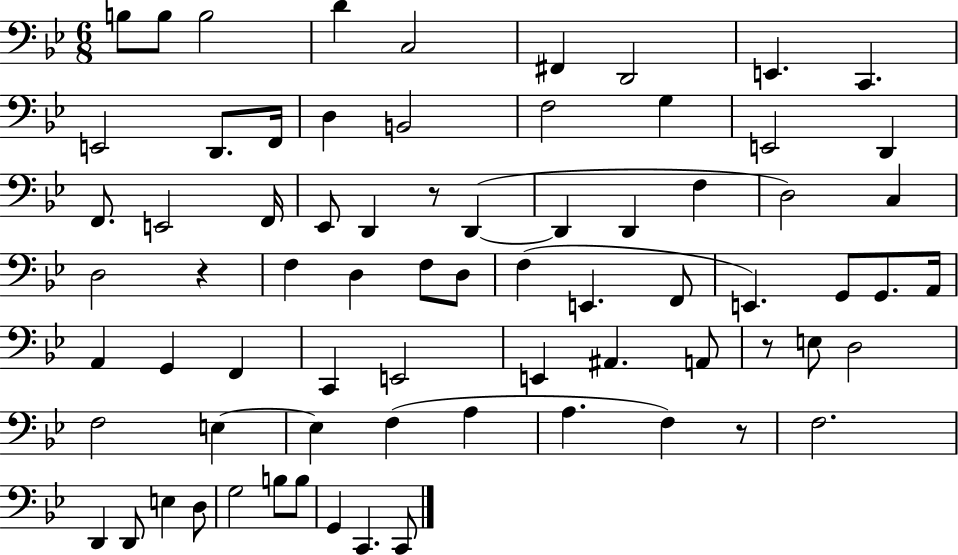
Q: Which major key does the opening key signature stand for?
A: Bb major